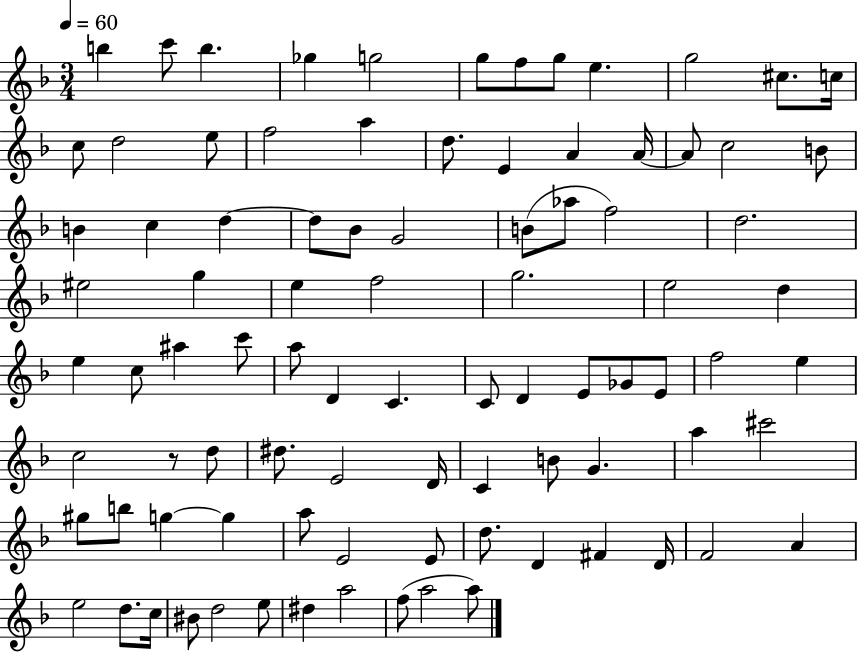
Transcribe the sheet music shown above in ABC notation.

X:1
T:
M:3/4
L:1/8
Q:1/4=60
K:F
=b2 c' =b3 | _g2 =g4 | g f g e3 | g4 ^c3/2 =c/2 |
c d4 e | f4 a2 | d3/2 E2 A2 A/2- | A c4 =B |
=B2 c2 d2- | d B G4 | (=B _a f4) | d6 |
^e4 g2 | e2 f4 | g6 | e4 d2 |
e2 c ^a2 c' | a D2 C3 | C D2 E _G E | f4 e2 |
c4 z d | ^d3/2 E4 =D/2 | C2 =B G3 | a2 ^c'4 |
^g =b =g2- =g2 | a E4 E | d3/2 D2 ^F2 D/2 | F4 A2 |
e4 d3/2 c/2 | ^B d4 e | ^d2 a4 | (f a4 a) |]